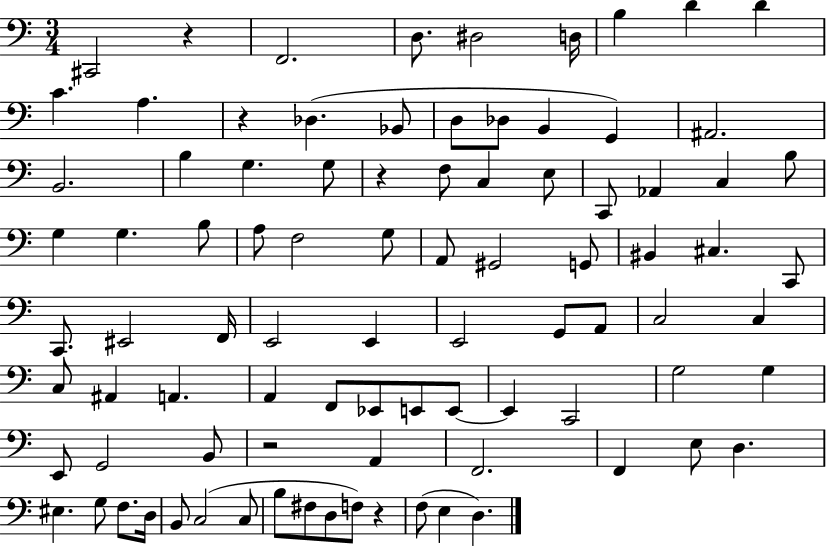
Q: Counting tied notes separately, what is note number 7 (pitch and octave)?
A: D4